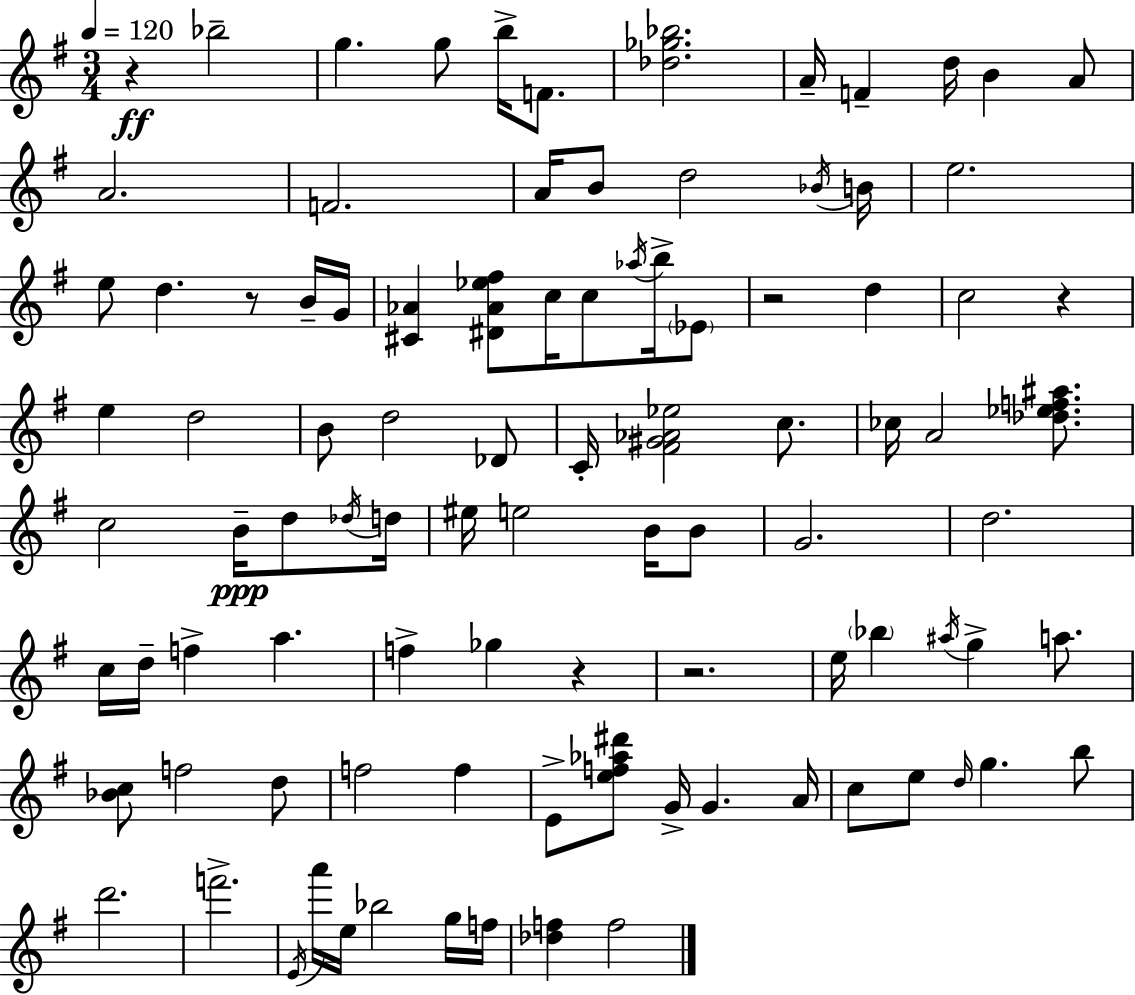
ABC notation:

X:1
T:
M:3/4
L:1/8
Q:1/4=120
K:G
!ff!z2 !tenuto!_b4 | g3 g !accent!b/2 =F3/2 | [_d_g_b]6 | !tenuto!A/2 !tenuto!=F2 d/2 B2 A |
A6 | =F6 | A/2 B d4 {/_B/2} =B/2 | e6 |
e d3 z !tenuto!B/2 G/2 | [^C_A]2 [^D_A_ef] =c/2 =c {/_a/2} !accent!b/2 _E | z4 d2 | c4 z2 |
e2 d4 | B d4 _D | .C/2 [F^G_A_e]4 c3/2 | _c/2 A4 [_d_e=f^a]3/2 |
c4 !ppp!!tenuto!B/2 d {/_d/2} =d/2 | ^e/2 =e4 B/2 B | G6 | d6 |
c/2 !tenuto!d/2 !accent!=f2 a3 | !accent!=f2 _g2 z2 | z6 | e/2 _b2 {/^a/2} !accent!g2 =a3/2 |
[_Bc] =f4 d | =f4 =f2 | !accent!E [e=f_a^d'] !accent!G/2 G3 =A/2 | c e {d/2} g3 b |
d'6 | !accent!=f'6 | {/E/2} a'/2 e/2 _b4 g/2 =f/2 | [_d=f]2 =f4 |]